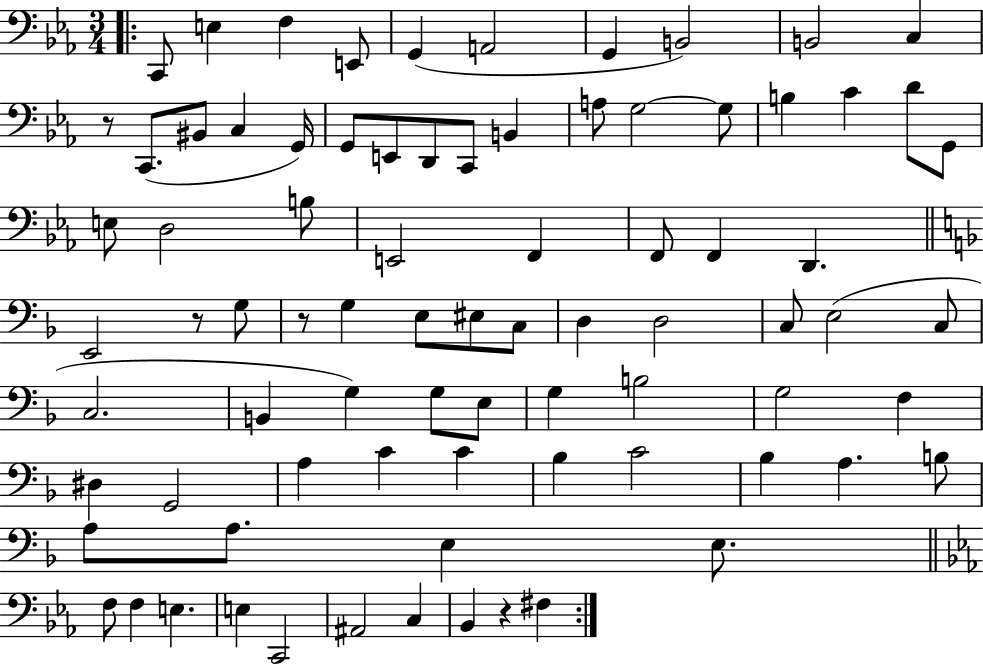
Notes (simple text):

C2/e E3/q F3/q E2/e G2/q A2/h G2/q B2/h B2/h C3/q R/e C2/e. B#2/e C3/q G2/s G2/e E2/e D2/e C2/e B2/q A3/e G3/h G3/e B3/q C4/q D4/e G2/e E3/e D3/h B3/e E2/h F2/q F2/e F2/q D2/q. E2/h R/e G3/e R/e G3/q E3/e E#3/e C3/e D3/q D3/h C3/e E3/h C3/e C3/h. B2/q G3/q G3/e E3/e G3/q B3/h G3/h F3/q D#3/q G2/h A3/q C4/q C4/q Bb3/q C4/h Bb3/q A3/q. B3/e A3/e A3/e. E3/q E3/e. F3/e F3/q E3/q. E3/q C2/h A#2/h C3/q Bb2/q R/q F#3/q